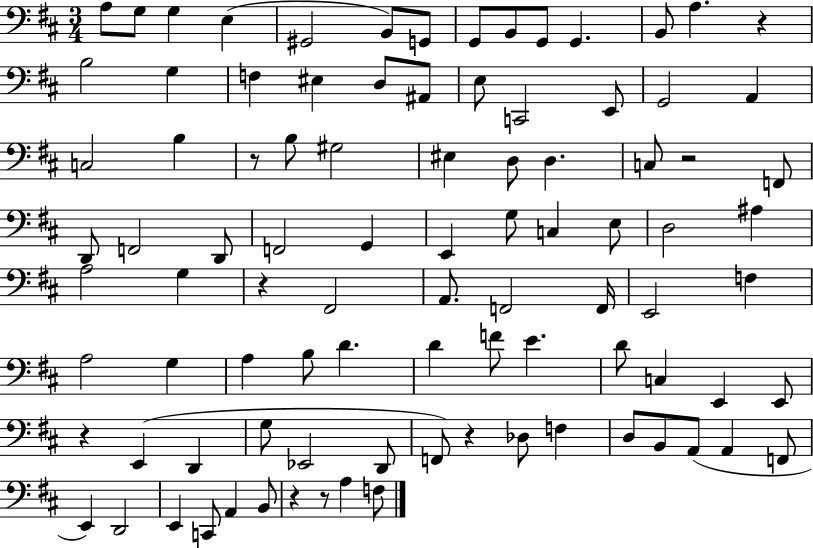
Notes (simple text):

A3/e G3/e G3/q E3/q G#2/h B2/e G2/e G2/e B2/e G2/e G2/q. B2/e A3/q. R/q B3/h G3/q F3/q E#3/q D3/e A#2/e E3/e C2/h E2/e G2/h A2/q C3/h B3/q R/e B3/e G#3/h E#3/q D3/e D3/q. C3/e R/h F2/e D2/e F2/h D2/e F2/h G2/q E2/q G3/e C3/q E3/e D3/h A#3/q A3/h G3/q R/q F#2/h A2/e. F2/h F2/s E2/h F3/q A3/h G3/q A3/q B3/e D4/q. D4/q F4/e E4/q. D4/e C3/q E2/q E2/e R/q E2/q D2/q G3/e Eb2/h D2/e F2/e R/q Db3/e F3/q D3/e B2/e A2/e A2/q F2/e E2/q D2/h E2/q C2/e A2/q B2/e R/q R/e A3/q F3/e